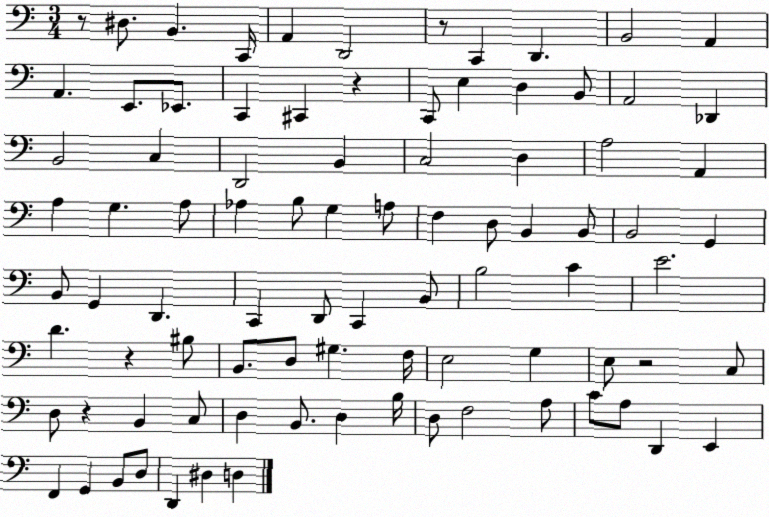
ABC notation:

X:1
T:
M:3/4
L:1/8
K:C clef=bass
z ^D,3/2 B,,3 C,,/2 | A,,2 D,,4 | z C,,2 D,,3 | B,,4 A,,2 |
A,,3 E,,3/2 _E,,3/2 | C,,2 ^C,,2 z2 | C,, E,2 D,2 B,, | A,,4 _D,,2 |
B,,4 C,2 | D,,4 B,,2 | C,4 D,2 | A,4 A,,2 |
A,2 G,3 A, | _A,2 B, G,2 =A, | F,2 D, B,,2 B,, | B,,4 G,,2 |
B,, G,,2 D,,3 | C,,2 D,, C,,2 B,, | B,4 C2 | E6 |
D3 z2 ^B, | B,,3/2 D, ^G,3 F,/2 | E,4 G,2 | E, z4 C, |
D, z2 B,,2 C, | D,2 B,,3/2 D,2 B,/2 | D, F,4 A, | C A, D,,2 E,,2 |
F,,2 G,,2 B,, D, | D,,2 ^D,2 =D,2 |]